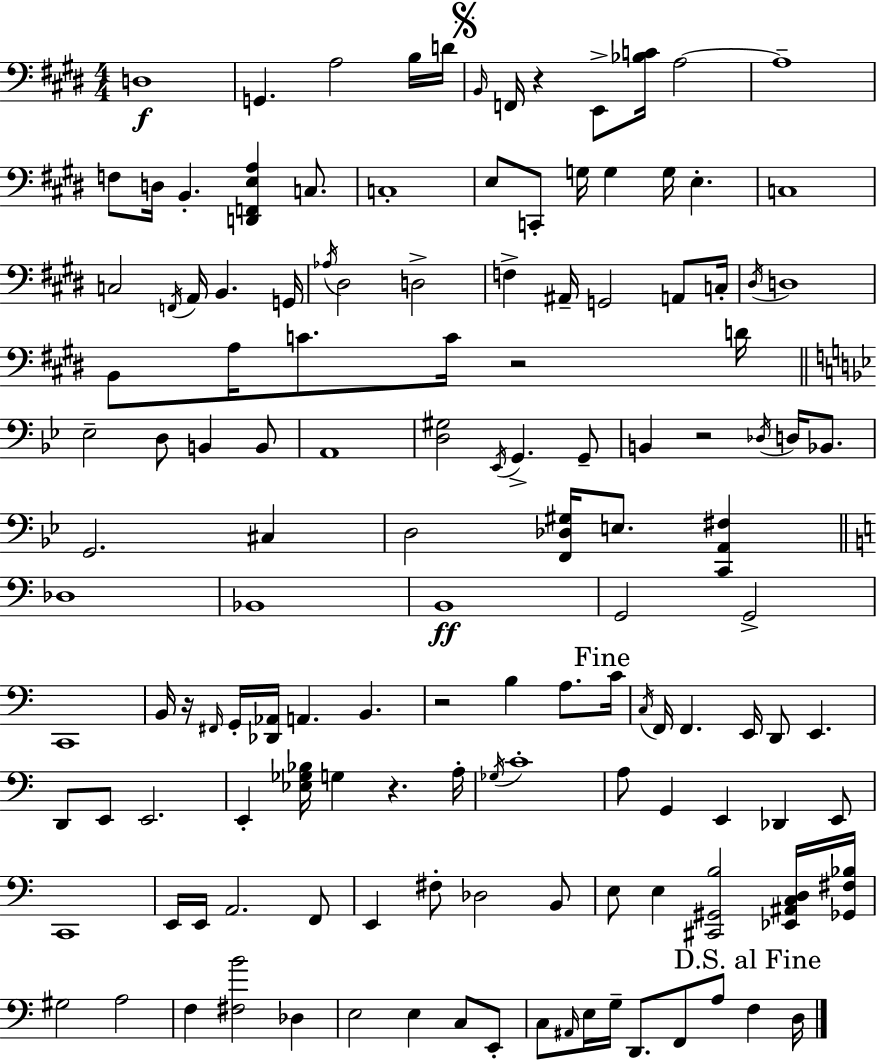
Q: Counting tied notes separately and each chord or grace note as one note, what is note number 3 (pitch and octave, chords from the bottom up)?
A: A3